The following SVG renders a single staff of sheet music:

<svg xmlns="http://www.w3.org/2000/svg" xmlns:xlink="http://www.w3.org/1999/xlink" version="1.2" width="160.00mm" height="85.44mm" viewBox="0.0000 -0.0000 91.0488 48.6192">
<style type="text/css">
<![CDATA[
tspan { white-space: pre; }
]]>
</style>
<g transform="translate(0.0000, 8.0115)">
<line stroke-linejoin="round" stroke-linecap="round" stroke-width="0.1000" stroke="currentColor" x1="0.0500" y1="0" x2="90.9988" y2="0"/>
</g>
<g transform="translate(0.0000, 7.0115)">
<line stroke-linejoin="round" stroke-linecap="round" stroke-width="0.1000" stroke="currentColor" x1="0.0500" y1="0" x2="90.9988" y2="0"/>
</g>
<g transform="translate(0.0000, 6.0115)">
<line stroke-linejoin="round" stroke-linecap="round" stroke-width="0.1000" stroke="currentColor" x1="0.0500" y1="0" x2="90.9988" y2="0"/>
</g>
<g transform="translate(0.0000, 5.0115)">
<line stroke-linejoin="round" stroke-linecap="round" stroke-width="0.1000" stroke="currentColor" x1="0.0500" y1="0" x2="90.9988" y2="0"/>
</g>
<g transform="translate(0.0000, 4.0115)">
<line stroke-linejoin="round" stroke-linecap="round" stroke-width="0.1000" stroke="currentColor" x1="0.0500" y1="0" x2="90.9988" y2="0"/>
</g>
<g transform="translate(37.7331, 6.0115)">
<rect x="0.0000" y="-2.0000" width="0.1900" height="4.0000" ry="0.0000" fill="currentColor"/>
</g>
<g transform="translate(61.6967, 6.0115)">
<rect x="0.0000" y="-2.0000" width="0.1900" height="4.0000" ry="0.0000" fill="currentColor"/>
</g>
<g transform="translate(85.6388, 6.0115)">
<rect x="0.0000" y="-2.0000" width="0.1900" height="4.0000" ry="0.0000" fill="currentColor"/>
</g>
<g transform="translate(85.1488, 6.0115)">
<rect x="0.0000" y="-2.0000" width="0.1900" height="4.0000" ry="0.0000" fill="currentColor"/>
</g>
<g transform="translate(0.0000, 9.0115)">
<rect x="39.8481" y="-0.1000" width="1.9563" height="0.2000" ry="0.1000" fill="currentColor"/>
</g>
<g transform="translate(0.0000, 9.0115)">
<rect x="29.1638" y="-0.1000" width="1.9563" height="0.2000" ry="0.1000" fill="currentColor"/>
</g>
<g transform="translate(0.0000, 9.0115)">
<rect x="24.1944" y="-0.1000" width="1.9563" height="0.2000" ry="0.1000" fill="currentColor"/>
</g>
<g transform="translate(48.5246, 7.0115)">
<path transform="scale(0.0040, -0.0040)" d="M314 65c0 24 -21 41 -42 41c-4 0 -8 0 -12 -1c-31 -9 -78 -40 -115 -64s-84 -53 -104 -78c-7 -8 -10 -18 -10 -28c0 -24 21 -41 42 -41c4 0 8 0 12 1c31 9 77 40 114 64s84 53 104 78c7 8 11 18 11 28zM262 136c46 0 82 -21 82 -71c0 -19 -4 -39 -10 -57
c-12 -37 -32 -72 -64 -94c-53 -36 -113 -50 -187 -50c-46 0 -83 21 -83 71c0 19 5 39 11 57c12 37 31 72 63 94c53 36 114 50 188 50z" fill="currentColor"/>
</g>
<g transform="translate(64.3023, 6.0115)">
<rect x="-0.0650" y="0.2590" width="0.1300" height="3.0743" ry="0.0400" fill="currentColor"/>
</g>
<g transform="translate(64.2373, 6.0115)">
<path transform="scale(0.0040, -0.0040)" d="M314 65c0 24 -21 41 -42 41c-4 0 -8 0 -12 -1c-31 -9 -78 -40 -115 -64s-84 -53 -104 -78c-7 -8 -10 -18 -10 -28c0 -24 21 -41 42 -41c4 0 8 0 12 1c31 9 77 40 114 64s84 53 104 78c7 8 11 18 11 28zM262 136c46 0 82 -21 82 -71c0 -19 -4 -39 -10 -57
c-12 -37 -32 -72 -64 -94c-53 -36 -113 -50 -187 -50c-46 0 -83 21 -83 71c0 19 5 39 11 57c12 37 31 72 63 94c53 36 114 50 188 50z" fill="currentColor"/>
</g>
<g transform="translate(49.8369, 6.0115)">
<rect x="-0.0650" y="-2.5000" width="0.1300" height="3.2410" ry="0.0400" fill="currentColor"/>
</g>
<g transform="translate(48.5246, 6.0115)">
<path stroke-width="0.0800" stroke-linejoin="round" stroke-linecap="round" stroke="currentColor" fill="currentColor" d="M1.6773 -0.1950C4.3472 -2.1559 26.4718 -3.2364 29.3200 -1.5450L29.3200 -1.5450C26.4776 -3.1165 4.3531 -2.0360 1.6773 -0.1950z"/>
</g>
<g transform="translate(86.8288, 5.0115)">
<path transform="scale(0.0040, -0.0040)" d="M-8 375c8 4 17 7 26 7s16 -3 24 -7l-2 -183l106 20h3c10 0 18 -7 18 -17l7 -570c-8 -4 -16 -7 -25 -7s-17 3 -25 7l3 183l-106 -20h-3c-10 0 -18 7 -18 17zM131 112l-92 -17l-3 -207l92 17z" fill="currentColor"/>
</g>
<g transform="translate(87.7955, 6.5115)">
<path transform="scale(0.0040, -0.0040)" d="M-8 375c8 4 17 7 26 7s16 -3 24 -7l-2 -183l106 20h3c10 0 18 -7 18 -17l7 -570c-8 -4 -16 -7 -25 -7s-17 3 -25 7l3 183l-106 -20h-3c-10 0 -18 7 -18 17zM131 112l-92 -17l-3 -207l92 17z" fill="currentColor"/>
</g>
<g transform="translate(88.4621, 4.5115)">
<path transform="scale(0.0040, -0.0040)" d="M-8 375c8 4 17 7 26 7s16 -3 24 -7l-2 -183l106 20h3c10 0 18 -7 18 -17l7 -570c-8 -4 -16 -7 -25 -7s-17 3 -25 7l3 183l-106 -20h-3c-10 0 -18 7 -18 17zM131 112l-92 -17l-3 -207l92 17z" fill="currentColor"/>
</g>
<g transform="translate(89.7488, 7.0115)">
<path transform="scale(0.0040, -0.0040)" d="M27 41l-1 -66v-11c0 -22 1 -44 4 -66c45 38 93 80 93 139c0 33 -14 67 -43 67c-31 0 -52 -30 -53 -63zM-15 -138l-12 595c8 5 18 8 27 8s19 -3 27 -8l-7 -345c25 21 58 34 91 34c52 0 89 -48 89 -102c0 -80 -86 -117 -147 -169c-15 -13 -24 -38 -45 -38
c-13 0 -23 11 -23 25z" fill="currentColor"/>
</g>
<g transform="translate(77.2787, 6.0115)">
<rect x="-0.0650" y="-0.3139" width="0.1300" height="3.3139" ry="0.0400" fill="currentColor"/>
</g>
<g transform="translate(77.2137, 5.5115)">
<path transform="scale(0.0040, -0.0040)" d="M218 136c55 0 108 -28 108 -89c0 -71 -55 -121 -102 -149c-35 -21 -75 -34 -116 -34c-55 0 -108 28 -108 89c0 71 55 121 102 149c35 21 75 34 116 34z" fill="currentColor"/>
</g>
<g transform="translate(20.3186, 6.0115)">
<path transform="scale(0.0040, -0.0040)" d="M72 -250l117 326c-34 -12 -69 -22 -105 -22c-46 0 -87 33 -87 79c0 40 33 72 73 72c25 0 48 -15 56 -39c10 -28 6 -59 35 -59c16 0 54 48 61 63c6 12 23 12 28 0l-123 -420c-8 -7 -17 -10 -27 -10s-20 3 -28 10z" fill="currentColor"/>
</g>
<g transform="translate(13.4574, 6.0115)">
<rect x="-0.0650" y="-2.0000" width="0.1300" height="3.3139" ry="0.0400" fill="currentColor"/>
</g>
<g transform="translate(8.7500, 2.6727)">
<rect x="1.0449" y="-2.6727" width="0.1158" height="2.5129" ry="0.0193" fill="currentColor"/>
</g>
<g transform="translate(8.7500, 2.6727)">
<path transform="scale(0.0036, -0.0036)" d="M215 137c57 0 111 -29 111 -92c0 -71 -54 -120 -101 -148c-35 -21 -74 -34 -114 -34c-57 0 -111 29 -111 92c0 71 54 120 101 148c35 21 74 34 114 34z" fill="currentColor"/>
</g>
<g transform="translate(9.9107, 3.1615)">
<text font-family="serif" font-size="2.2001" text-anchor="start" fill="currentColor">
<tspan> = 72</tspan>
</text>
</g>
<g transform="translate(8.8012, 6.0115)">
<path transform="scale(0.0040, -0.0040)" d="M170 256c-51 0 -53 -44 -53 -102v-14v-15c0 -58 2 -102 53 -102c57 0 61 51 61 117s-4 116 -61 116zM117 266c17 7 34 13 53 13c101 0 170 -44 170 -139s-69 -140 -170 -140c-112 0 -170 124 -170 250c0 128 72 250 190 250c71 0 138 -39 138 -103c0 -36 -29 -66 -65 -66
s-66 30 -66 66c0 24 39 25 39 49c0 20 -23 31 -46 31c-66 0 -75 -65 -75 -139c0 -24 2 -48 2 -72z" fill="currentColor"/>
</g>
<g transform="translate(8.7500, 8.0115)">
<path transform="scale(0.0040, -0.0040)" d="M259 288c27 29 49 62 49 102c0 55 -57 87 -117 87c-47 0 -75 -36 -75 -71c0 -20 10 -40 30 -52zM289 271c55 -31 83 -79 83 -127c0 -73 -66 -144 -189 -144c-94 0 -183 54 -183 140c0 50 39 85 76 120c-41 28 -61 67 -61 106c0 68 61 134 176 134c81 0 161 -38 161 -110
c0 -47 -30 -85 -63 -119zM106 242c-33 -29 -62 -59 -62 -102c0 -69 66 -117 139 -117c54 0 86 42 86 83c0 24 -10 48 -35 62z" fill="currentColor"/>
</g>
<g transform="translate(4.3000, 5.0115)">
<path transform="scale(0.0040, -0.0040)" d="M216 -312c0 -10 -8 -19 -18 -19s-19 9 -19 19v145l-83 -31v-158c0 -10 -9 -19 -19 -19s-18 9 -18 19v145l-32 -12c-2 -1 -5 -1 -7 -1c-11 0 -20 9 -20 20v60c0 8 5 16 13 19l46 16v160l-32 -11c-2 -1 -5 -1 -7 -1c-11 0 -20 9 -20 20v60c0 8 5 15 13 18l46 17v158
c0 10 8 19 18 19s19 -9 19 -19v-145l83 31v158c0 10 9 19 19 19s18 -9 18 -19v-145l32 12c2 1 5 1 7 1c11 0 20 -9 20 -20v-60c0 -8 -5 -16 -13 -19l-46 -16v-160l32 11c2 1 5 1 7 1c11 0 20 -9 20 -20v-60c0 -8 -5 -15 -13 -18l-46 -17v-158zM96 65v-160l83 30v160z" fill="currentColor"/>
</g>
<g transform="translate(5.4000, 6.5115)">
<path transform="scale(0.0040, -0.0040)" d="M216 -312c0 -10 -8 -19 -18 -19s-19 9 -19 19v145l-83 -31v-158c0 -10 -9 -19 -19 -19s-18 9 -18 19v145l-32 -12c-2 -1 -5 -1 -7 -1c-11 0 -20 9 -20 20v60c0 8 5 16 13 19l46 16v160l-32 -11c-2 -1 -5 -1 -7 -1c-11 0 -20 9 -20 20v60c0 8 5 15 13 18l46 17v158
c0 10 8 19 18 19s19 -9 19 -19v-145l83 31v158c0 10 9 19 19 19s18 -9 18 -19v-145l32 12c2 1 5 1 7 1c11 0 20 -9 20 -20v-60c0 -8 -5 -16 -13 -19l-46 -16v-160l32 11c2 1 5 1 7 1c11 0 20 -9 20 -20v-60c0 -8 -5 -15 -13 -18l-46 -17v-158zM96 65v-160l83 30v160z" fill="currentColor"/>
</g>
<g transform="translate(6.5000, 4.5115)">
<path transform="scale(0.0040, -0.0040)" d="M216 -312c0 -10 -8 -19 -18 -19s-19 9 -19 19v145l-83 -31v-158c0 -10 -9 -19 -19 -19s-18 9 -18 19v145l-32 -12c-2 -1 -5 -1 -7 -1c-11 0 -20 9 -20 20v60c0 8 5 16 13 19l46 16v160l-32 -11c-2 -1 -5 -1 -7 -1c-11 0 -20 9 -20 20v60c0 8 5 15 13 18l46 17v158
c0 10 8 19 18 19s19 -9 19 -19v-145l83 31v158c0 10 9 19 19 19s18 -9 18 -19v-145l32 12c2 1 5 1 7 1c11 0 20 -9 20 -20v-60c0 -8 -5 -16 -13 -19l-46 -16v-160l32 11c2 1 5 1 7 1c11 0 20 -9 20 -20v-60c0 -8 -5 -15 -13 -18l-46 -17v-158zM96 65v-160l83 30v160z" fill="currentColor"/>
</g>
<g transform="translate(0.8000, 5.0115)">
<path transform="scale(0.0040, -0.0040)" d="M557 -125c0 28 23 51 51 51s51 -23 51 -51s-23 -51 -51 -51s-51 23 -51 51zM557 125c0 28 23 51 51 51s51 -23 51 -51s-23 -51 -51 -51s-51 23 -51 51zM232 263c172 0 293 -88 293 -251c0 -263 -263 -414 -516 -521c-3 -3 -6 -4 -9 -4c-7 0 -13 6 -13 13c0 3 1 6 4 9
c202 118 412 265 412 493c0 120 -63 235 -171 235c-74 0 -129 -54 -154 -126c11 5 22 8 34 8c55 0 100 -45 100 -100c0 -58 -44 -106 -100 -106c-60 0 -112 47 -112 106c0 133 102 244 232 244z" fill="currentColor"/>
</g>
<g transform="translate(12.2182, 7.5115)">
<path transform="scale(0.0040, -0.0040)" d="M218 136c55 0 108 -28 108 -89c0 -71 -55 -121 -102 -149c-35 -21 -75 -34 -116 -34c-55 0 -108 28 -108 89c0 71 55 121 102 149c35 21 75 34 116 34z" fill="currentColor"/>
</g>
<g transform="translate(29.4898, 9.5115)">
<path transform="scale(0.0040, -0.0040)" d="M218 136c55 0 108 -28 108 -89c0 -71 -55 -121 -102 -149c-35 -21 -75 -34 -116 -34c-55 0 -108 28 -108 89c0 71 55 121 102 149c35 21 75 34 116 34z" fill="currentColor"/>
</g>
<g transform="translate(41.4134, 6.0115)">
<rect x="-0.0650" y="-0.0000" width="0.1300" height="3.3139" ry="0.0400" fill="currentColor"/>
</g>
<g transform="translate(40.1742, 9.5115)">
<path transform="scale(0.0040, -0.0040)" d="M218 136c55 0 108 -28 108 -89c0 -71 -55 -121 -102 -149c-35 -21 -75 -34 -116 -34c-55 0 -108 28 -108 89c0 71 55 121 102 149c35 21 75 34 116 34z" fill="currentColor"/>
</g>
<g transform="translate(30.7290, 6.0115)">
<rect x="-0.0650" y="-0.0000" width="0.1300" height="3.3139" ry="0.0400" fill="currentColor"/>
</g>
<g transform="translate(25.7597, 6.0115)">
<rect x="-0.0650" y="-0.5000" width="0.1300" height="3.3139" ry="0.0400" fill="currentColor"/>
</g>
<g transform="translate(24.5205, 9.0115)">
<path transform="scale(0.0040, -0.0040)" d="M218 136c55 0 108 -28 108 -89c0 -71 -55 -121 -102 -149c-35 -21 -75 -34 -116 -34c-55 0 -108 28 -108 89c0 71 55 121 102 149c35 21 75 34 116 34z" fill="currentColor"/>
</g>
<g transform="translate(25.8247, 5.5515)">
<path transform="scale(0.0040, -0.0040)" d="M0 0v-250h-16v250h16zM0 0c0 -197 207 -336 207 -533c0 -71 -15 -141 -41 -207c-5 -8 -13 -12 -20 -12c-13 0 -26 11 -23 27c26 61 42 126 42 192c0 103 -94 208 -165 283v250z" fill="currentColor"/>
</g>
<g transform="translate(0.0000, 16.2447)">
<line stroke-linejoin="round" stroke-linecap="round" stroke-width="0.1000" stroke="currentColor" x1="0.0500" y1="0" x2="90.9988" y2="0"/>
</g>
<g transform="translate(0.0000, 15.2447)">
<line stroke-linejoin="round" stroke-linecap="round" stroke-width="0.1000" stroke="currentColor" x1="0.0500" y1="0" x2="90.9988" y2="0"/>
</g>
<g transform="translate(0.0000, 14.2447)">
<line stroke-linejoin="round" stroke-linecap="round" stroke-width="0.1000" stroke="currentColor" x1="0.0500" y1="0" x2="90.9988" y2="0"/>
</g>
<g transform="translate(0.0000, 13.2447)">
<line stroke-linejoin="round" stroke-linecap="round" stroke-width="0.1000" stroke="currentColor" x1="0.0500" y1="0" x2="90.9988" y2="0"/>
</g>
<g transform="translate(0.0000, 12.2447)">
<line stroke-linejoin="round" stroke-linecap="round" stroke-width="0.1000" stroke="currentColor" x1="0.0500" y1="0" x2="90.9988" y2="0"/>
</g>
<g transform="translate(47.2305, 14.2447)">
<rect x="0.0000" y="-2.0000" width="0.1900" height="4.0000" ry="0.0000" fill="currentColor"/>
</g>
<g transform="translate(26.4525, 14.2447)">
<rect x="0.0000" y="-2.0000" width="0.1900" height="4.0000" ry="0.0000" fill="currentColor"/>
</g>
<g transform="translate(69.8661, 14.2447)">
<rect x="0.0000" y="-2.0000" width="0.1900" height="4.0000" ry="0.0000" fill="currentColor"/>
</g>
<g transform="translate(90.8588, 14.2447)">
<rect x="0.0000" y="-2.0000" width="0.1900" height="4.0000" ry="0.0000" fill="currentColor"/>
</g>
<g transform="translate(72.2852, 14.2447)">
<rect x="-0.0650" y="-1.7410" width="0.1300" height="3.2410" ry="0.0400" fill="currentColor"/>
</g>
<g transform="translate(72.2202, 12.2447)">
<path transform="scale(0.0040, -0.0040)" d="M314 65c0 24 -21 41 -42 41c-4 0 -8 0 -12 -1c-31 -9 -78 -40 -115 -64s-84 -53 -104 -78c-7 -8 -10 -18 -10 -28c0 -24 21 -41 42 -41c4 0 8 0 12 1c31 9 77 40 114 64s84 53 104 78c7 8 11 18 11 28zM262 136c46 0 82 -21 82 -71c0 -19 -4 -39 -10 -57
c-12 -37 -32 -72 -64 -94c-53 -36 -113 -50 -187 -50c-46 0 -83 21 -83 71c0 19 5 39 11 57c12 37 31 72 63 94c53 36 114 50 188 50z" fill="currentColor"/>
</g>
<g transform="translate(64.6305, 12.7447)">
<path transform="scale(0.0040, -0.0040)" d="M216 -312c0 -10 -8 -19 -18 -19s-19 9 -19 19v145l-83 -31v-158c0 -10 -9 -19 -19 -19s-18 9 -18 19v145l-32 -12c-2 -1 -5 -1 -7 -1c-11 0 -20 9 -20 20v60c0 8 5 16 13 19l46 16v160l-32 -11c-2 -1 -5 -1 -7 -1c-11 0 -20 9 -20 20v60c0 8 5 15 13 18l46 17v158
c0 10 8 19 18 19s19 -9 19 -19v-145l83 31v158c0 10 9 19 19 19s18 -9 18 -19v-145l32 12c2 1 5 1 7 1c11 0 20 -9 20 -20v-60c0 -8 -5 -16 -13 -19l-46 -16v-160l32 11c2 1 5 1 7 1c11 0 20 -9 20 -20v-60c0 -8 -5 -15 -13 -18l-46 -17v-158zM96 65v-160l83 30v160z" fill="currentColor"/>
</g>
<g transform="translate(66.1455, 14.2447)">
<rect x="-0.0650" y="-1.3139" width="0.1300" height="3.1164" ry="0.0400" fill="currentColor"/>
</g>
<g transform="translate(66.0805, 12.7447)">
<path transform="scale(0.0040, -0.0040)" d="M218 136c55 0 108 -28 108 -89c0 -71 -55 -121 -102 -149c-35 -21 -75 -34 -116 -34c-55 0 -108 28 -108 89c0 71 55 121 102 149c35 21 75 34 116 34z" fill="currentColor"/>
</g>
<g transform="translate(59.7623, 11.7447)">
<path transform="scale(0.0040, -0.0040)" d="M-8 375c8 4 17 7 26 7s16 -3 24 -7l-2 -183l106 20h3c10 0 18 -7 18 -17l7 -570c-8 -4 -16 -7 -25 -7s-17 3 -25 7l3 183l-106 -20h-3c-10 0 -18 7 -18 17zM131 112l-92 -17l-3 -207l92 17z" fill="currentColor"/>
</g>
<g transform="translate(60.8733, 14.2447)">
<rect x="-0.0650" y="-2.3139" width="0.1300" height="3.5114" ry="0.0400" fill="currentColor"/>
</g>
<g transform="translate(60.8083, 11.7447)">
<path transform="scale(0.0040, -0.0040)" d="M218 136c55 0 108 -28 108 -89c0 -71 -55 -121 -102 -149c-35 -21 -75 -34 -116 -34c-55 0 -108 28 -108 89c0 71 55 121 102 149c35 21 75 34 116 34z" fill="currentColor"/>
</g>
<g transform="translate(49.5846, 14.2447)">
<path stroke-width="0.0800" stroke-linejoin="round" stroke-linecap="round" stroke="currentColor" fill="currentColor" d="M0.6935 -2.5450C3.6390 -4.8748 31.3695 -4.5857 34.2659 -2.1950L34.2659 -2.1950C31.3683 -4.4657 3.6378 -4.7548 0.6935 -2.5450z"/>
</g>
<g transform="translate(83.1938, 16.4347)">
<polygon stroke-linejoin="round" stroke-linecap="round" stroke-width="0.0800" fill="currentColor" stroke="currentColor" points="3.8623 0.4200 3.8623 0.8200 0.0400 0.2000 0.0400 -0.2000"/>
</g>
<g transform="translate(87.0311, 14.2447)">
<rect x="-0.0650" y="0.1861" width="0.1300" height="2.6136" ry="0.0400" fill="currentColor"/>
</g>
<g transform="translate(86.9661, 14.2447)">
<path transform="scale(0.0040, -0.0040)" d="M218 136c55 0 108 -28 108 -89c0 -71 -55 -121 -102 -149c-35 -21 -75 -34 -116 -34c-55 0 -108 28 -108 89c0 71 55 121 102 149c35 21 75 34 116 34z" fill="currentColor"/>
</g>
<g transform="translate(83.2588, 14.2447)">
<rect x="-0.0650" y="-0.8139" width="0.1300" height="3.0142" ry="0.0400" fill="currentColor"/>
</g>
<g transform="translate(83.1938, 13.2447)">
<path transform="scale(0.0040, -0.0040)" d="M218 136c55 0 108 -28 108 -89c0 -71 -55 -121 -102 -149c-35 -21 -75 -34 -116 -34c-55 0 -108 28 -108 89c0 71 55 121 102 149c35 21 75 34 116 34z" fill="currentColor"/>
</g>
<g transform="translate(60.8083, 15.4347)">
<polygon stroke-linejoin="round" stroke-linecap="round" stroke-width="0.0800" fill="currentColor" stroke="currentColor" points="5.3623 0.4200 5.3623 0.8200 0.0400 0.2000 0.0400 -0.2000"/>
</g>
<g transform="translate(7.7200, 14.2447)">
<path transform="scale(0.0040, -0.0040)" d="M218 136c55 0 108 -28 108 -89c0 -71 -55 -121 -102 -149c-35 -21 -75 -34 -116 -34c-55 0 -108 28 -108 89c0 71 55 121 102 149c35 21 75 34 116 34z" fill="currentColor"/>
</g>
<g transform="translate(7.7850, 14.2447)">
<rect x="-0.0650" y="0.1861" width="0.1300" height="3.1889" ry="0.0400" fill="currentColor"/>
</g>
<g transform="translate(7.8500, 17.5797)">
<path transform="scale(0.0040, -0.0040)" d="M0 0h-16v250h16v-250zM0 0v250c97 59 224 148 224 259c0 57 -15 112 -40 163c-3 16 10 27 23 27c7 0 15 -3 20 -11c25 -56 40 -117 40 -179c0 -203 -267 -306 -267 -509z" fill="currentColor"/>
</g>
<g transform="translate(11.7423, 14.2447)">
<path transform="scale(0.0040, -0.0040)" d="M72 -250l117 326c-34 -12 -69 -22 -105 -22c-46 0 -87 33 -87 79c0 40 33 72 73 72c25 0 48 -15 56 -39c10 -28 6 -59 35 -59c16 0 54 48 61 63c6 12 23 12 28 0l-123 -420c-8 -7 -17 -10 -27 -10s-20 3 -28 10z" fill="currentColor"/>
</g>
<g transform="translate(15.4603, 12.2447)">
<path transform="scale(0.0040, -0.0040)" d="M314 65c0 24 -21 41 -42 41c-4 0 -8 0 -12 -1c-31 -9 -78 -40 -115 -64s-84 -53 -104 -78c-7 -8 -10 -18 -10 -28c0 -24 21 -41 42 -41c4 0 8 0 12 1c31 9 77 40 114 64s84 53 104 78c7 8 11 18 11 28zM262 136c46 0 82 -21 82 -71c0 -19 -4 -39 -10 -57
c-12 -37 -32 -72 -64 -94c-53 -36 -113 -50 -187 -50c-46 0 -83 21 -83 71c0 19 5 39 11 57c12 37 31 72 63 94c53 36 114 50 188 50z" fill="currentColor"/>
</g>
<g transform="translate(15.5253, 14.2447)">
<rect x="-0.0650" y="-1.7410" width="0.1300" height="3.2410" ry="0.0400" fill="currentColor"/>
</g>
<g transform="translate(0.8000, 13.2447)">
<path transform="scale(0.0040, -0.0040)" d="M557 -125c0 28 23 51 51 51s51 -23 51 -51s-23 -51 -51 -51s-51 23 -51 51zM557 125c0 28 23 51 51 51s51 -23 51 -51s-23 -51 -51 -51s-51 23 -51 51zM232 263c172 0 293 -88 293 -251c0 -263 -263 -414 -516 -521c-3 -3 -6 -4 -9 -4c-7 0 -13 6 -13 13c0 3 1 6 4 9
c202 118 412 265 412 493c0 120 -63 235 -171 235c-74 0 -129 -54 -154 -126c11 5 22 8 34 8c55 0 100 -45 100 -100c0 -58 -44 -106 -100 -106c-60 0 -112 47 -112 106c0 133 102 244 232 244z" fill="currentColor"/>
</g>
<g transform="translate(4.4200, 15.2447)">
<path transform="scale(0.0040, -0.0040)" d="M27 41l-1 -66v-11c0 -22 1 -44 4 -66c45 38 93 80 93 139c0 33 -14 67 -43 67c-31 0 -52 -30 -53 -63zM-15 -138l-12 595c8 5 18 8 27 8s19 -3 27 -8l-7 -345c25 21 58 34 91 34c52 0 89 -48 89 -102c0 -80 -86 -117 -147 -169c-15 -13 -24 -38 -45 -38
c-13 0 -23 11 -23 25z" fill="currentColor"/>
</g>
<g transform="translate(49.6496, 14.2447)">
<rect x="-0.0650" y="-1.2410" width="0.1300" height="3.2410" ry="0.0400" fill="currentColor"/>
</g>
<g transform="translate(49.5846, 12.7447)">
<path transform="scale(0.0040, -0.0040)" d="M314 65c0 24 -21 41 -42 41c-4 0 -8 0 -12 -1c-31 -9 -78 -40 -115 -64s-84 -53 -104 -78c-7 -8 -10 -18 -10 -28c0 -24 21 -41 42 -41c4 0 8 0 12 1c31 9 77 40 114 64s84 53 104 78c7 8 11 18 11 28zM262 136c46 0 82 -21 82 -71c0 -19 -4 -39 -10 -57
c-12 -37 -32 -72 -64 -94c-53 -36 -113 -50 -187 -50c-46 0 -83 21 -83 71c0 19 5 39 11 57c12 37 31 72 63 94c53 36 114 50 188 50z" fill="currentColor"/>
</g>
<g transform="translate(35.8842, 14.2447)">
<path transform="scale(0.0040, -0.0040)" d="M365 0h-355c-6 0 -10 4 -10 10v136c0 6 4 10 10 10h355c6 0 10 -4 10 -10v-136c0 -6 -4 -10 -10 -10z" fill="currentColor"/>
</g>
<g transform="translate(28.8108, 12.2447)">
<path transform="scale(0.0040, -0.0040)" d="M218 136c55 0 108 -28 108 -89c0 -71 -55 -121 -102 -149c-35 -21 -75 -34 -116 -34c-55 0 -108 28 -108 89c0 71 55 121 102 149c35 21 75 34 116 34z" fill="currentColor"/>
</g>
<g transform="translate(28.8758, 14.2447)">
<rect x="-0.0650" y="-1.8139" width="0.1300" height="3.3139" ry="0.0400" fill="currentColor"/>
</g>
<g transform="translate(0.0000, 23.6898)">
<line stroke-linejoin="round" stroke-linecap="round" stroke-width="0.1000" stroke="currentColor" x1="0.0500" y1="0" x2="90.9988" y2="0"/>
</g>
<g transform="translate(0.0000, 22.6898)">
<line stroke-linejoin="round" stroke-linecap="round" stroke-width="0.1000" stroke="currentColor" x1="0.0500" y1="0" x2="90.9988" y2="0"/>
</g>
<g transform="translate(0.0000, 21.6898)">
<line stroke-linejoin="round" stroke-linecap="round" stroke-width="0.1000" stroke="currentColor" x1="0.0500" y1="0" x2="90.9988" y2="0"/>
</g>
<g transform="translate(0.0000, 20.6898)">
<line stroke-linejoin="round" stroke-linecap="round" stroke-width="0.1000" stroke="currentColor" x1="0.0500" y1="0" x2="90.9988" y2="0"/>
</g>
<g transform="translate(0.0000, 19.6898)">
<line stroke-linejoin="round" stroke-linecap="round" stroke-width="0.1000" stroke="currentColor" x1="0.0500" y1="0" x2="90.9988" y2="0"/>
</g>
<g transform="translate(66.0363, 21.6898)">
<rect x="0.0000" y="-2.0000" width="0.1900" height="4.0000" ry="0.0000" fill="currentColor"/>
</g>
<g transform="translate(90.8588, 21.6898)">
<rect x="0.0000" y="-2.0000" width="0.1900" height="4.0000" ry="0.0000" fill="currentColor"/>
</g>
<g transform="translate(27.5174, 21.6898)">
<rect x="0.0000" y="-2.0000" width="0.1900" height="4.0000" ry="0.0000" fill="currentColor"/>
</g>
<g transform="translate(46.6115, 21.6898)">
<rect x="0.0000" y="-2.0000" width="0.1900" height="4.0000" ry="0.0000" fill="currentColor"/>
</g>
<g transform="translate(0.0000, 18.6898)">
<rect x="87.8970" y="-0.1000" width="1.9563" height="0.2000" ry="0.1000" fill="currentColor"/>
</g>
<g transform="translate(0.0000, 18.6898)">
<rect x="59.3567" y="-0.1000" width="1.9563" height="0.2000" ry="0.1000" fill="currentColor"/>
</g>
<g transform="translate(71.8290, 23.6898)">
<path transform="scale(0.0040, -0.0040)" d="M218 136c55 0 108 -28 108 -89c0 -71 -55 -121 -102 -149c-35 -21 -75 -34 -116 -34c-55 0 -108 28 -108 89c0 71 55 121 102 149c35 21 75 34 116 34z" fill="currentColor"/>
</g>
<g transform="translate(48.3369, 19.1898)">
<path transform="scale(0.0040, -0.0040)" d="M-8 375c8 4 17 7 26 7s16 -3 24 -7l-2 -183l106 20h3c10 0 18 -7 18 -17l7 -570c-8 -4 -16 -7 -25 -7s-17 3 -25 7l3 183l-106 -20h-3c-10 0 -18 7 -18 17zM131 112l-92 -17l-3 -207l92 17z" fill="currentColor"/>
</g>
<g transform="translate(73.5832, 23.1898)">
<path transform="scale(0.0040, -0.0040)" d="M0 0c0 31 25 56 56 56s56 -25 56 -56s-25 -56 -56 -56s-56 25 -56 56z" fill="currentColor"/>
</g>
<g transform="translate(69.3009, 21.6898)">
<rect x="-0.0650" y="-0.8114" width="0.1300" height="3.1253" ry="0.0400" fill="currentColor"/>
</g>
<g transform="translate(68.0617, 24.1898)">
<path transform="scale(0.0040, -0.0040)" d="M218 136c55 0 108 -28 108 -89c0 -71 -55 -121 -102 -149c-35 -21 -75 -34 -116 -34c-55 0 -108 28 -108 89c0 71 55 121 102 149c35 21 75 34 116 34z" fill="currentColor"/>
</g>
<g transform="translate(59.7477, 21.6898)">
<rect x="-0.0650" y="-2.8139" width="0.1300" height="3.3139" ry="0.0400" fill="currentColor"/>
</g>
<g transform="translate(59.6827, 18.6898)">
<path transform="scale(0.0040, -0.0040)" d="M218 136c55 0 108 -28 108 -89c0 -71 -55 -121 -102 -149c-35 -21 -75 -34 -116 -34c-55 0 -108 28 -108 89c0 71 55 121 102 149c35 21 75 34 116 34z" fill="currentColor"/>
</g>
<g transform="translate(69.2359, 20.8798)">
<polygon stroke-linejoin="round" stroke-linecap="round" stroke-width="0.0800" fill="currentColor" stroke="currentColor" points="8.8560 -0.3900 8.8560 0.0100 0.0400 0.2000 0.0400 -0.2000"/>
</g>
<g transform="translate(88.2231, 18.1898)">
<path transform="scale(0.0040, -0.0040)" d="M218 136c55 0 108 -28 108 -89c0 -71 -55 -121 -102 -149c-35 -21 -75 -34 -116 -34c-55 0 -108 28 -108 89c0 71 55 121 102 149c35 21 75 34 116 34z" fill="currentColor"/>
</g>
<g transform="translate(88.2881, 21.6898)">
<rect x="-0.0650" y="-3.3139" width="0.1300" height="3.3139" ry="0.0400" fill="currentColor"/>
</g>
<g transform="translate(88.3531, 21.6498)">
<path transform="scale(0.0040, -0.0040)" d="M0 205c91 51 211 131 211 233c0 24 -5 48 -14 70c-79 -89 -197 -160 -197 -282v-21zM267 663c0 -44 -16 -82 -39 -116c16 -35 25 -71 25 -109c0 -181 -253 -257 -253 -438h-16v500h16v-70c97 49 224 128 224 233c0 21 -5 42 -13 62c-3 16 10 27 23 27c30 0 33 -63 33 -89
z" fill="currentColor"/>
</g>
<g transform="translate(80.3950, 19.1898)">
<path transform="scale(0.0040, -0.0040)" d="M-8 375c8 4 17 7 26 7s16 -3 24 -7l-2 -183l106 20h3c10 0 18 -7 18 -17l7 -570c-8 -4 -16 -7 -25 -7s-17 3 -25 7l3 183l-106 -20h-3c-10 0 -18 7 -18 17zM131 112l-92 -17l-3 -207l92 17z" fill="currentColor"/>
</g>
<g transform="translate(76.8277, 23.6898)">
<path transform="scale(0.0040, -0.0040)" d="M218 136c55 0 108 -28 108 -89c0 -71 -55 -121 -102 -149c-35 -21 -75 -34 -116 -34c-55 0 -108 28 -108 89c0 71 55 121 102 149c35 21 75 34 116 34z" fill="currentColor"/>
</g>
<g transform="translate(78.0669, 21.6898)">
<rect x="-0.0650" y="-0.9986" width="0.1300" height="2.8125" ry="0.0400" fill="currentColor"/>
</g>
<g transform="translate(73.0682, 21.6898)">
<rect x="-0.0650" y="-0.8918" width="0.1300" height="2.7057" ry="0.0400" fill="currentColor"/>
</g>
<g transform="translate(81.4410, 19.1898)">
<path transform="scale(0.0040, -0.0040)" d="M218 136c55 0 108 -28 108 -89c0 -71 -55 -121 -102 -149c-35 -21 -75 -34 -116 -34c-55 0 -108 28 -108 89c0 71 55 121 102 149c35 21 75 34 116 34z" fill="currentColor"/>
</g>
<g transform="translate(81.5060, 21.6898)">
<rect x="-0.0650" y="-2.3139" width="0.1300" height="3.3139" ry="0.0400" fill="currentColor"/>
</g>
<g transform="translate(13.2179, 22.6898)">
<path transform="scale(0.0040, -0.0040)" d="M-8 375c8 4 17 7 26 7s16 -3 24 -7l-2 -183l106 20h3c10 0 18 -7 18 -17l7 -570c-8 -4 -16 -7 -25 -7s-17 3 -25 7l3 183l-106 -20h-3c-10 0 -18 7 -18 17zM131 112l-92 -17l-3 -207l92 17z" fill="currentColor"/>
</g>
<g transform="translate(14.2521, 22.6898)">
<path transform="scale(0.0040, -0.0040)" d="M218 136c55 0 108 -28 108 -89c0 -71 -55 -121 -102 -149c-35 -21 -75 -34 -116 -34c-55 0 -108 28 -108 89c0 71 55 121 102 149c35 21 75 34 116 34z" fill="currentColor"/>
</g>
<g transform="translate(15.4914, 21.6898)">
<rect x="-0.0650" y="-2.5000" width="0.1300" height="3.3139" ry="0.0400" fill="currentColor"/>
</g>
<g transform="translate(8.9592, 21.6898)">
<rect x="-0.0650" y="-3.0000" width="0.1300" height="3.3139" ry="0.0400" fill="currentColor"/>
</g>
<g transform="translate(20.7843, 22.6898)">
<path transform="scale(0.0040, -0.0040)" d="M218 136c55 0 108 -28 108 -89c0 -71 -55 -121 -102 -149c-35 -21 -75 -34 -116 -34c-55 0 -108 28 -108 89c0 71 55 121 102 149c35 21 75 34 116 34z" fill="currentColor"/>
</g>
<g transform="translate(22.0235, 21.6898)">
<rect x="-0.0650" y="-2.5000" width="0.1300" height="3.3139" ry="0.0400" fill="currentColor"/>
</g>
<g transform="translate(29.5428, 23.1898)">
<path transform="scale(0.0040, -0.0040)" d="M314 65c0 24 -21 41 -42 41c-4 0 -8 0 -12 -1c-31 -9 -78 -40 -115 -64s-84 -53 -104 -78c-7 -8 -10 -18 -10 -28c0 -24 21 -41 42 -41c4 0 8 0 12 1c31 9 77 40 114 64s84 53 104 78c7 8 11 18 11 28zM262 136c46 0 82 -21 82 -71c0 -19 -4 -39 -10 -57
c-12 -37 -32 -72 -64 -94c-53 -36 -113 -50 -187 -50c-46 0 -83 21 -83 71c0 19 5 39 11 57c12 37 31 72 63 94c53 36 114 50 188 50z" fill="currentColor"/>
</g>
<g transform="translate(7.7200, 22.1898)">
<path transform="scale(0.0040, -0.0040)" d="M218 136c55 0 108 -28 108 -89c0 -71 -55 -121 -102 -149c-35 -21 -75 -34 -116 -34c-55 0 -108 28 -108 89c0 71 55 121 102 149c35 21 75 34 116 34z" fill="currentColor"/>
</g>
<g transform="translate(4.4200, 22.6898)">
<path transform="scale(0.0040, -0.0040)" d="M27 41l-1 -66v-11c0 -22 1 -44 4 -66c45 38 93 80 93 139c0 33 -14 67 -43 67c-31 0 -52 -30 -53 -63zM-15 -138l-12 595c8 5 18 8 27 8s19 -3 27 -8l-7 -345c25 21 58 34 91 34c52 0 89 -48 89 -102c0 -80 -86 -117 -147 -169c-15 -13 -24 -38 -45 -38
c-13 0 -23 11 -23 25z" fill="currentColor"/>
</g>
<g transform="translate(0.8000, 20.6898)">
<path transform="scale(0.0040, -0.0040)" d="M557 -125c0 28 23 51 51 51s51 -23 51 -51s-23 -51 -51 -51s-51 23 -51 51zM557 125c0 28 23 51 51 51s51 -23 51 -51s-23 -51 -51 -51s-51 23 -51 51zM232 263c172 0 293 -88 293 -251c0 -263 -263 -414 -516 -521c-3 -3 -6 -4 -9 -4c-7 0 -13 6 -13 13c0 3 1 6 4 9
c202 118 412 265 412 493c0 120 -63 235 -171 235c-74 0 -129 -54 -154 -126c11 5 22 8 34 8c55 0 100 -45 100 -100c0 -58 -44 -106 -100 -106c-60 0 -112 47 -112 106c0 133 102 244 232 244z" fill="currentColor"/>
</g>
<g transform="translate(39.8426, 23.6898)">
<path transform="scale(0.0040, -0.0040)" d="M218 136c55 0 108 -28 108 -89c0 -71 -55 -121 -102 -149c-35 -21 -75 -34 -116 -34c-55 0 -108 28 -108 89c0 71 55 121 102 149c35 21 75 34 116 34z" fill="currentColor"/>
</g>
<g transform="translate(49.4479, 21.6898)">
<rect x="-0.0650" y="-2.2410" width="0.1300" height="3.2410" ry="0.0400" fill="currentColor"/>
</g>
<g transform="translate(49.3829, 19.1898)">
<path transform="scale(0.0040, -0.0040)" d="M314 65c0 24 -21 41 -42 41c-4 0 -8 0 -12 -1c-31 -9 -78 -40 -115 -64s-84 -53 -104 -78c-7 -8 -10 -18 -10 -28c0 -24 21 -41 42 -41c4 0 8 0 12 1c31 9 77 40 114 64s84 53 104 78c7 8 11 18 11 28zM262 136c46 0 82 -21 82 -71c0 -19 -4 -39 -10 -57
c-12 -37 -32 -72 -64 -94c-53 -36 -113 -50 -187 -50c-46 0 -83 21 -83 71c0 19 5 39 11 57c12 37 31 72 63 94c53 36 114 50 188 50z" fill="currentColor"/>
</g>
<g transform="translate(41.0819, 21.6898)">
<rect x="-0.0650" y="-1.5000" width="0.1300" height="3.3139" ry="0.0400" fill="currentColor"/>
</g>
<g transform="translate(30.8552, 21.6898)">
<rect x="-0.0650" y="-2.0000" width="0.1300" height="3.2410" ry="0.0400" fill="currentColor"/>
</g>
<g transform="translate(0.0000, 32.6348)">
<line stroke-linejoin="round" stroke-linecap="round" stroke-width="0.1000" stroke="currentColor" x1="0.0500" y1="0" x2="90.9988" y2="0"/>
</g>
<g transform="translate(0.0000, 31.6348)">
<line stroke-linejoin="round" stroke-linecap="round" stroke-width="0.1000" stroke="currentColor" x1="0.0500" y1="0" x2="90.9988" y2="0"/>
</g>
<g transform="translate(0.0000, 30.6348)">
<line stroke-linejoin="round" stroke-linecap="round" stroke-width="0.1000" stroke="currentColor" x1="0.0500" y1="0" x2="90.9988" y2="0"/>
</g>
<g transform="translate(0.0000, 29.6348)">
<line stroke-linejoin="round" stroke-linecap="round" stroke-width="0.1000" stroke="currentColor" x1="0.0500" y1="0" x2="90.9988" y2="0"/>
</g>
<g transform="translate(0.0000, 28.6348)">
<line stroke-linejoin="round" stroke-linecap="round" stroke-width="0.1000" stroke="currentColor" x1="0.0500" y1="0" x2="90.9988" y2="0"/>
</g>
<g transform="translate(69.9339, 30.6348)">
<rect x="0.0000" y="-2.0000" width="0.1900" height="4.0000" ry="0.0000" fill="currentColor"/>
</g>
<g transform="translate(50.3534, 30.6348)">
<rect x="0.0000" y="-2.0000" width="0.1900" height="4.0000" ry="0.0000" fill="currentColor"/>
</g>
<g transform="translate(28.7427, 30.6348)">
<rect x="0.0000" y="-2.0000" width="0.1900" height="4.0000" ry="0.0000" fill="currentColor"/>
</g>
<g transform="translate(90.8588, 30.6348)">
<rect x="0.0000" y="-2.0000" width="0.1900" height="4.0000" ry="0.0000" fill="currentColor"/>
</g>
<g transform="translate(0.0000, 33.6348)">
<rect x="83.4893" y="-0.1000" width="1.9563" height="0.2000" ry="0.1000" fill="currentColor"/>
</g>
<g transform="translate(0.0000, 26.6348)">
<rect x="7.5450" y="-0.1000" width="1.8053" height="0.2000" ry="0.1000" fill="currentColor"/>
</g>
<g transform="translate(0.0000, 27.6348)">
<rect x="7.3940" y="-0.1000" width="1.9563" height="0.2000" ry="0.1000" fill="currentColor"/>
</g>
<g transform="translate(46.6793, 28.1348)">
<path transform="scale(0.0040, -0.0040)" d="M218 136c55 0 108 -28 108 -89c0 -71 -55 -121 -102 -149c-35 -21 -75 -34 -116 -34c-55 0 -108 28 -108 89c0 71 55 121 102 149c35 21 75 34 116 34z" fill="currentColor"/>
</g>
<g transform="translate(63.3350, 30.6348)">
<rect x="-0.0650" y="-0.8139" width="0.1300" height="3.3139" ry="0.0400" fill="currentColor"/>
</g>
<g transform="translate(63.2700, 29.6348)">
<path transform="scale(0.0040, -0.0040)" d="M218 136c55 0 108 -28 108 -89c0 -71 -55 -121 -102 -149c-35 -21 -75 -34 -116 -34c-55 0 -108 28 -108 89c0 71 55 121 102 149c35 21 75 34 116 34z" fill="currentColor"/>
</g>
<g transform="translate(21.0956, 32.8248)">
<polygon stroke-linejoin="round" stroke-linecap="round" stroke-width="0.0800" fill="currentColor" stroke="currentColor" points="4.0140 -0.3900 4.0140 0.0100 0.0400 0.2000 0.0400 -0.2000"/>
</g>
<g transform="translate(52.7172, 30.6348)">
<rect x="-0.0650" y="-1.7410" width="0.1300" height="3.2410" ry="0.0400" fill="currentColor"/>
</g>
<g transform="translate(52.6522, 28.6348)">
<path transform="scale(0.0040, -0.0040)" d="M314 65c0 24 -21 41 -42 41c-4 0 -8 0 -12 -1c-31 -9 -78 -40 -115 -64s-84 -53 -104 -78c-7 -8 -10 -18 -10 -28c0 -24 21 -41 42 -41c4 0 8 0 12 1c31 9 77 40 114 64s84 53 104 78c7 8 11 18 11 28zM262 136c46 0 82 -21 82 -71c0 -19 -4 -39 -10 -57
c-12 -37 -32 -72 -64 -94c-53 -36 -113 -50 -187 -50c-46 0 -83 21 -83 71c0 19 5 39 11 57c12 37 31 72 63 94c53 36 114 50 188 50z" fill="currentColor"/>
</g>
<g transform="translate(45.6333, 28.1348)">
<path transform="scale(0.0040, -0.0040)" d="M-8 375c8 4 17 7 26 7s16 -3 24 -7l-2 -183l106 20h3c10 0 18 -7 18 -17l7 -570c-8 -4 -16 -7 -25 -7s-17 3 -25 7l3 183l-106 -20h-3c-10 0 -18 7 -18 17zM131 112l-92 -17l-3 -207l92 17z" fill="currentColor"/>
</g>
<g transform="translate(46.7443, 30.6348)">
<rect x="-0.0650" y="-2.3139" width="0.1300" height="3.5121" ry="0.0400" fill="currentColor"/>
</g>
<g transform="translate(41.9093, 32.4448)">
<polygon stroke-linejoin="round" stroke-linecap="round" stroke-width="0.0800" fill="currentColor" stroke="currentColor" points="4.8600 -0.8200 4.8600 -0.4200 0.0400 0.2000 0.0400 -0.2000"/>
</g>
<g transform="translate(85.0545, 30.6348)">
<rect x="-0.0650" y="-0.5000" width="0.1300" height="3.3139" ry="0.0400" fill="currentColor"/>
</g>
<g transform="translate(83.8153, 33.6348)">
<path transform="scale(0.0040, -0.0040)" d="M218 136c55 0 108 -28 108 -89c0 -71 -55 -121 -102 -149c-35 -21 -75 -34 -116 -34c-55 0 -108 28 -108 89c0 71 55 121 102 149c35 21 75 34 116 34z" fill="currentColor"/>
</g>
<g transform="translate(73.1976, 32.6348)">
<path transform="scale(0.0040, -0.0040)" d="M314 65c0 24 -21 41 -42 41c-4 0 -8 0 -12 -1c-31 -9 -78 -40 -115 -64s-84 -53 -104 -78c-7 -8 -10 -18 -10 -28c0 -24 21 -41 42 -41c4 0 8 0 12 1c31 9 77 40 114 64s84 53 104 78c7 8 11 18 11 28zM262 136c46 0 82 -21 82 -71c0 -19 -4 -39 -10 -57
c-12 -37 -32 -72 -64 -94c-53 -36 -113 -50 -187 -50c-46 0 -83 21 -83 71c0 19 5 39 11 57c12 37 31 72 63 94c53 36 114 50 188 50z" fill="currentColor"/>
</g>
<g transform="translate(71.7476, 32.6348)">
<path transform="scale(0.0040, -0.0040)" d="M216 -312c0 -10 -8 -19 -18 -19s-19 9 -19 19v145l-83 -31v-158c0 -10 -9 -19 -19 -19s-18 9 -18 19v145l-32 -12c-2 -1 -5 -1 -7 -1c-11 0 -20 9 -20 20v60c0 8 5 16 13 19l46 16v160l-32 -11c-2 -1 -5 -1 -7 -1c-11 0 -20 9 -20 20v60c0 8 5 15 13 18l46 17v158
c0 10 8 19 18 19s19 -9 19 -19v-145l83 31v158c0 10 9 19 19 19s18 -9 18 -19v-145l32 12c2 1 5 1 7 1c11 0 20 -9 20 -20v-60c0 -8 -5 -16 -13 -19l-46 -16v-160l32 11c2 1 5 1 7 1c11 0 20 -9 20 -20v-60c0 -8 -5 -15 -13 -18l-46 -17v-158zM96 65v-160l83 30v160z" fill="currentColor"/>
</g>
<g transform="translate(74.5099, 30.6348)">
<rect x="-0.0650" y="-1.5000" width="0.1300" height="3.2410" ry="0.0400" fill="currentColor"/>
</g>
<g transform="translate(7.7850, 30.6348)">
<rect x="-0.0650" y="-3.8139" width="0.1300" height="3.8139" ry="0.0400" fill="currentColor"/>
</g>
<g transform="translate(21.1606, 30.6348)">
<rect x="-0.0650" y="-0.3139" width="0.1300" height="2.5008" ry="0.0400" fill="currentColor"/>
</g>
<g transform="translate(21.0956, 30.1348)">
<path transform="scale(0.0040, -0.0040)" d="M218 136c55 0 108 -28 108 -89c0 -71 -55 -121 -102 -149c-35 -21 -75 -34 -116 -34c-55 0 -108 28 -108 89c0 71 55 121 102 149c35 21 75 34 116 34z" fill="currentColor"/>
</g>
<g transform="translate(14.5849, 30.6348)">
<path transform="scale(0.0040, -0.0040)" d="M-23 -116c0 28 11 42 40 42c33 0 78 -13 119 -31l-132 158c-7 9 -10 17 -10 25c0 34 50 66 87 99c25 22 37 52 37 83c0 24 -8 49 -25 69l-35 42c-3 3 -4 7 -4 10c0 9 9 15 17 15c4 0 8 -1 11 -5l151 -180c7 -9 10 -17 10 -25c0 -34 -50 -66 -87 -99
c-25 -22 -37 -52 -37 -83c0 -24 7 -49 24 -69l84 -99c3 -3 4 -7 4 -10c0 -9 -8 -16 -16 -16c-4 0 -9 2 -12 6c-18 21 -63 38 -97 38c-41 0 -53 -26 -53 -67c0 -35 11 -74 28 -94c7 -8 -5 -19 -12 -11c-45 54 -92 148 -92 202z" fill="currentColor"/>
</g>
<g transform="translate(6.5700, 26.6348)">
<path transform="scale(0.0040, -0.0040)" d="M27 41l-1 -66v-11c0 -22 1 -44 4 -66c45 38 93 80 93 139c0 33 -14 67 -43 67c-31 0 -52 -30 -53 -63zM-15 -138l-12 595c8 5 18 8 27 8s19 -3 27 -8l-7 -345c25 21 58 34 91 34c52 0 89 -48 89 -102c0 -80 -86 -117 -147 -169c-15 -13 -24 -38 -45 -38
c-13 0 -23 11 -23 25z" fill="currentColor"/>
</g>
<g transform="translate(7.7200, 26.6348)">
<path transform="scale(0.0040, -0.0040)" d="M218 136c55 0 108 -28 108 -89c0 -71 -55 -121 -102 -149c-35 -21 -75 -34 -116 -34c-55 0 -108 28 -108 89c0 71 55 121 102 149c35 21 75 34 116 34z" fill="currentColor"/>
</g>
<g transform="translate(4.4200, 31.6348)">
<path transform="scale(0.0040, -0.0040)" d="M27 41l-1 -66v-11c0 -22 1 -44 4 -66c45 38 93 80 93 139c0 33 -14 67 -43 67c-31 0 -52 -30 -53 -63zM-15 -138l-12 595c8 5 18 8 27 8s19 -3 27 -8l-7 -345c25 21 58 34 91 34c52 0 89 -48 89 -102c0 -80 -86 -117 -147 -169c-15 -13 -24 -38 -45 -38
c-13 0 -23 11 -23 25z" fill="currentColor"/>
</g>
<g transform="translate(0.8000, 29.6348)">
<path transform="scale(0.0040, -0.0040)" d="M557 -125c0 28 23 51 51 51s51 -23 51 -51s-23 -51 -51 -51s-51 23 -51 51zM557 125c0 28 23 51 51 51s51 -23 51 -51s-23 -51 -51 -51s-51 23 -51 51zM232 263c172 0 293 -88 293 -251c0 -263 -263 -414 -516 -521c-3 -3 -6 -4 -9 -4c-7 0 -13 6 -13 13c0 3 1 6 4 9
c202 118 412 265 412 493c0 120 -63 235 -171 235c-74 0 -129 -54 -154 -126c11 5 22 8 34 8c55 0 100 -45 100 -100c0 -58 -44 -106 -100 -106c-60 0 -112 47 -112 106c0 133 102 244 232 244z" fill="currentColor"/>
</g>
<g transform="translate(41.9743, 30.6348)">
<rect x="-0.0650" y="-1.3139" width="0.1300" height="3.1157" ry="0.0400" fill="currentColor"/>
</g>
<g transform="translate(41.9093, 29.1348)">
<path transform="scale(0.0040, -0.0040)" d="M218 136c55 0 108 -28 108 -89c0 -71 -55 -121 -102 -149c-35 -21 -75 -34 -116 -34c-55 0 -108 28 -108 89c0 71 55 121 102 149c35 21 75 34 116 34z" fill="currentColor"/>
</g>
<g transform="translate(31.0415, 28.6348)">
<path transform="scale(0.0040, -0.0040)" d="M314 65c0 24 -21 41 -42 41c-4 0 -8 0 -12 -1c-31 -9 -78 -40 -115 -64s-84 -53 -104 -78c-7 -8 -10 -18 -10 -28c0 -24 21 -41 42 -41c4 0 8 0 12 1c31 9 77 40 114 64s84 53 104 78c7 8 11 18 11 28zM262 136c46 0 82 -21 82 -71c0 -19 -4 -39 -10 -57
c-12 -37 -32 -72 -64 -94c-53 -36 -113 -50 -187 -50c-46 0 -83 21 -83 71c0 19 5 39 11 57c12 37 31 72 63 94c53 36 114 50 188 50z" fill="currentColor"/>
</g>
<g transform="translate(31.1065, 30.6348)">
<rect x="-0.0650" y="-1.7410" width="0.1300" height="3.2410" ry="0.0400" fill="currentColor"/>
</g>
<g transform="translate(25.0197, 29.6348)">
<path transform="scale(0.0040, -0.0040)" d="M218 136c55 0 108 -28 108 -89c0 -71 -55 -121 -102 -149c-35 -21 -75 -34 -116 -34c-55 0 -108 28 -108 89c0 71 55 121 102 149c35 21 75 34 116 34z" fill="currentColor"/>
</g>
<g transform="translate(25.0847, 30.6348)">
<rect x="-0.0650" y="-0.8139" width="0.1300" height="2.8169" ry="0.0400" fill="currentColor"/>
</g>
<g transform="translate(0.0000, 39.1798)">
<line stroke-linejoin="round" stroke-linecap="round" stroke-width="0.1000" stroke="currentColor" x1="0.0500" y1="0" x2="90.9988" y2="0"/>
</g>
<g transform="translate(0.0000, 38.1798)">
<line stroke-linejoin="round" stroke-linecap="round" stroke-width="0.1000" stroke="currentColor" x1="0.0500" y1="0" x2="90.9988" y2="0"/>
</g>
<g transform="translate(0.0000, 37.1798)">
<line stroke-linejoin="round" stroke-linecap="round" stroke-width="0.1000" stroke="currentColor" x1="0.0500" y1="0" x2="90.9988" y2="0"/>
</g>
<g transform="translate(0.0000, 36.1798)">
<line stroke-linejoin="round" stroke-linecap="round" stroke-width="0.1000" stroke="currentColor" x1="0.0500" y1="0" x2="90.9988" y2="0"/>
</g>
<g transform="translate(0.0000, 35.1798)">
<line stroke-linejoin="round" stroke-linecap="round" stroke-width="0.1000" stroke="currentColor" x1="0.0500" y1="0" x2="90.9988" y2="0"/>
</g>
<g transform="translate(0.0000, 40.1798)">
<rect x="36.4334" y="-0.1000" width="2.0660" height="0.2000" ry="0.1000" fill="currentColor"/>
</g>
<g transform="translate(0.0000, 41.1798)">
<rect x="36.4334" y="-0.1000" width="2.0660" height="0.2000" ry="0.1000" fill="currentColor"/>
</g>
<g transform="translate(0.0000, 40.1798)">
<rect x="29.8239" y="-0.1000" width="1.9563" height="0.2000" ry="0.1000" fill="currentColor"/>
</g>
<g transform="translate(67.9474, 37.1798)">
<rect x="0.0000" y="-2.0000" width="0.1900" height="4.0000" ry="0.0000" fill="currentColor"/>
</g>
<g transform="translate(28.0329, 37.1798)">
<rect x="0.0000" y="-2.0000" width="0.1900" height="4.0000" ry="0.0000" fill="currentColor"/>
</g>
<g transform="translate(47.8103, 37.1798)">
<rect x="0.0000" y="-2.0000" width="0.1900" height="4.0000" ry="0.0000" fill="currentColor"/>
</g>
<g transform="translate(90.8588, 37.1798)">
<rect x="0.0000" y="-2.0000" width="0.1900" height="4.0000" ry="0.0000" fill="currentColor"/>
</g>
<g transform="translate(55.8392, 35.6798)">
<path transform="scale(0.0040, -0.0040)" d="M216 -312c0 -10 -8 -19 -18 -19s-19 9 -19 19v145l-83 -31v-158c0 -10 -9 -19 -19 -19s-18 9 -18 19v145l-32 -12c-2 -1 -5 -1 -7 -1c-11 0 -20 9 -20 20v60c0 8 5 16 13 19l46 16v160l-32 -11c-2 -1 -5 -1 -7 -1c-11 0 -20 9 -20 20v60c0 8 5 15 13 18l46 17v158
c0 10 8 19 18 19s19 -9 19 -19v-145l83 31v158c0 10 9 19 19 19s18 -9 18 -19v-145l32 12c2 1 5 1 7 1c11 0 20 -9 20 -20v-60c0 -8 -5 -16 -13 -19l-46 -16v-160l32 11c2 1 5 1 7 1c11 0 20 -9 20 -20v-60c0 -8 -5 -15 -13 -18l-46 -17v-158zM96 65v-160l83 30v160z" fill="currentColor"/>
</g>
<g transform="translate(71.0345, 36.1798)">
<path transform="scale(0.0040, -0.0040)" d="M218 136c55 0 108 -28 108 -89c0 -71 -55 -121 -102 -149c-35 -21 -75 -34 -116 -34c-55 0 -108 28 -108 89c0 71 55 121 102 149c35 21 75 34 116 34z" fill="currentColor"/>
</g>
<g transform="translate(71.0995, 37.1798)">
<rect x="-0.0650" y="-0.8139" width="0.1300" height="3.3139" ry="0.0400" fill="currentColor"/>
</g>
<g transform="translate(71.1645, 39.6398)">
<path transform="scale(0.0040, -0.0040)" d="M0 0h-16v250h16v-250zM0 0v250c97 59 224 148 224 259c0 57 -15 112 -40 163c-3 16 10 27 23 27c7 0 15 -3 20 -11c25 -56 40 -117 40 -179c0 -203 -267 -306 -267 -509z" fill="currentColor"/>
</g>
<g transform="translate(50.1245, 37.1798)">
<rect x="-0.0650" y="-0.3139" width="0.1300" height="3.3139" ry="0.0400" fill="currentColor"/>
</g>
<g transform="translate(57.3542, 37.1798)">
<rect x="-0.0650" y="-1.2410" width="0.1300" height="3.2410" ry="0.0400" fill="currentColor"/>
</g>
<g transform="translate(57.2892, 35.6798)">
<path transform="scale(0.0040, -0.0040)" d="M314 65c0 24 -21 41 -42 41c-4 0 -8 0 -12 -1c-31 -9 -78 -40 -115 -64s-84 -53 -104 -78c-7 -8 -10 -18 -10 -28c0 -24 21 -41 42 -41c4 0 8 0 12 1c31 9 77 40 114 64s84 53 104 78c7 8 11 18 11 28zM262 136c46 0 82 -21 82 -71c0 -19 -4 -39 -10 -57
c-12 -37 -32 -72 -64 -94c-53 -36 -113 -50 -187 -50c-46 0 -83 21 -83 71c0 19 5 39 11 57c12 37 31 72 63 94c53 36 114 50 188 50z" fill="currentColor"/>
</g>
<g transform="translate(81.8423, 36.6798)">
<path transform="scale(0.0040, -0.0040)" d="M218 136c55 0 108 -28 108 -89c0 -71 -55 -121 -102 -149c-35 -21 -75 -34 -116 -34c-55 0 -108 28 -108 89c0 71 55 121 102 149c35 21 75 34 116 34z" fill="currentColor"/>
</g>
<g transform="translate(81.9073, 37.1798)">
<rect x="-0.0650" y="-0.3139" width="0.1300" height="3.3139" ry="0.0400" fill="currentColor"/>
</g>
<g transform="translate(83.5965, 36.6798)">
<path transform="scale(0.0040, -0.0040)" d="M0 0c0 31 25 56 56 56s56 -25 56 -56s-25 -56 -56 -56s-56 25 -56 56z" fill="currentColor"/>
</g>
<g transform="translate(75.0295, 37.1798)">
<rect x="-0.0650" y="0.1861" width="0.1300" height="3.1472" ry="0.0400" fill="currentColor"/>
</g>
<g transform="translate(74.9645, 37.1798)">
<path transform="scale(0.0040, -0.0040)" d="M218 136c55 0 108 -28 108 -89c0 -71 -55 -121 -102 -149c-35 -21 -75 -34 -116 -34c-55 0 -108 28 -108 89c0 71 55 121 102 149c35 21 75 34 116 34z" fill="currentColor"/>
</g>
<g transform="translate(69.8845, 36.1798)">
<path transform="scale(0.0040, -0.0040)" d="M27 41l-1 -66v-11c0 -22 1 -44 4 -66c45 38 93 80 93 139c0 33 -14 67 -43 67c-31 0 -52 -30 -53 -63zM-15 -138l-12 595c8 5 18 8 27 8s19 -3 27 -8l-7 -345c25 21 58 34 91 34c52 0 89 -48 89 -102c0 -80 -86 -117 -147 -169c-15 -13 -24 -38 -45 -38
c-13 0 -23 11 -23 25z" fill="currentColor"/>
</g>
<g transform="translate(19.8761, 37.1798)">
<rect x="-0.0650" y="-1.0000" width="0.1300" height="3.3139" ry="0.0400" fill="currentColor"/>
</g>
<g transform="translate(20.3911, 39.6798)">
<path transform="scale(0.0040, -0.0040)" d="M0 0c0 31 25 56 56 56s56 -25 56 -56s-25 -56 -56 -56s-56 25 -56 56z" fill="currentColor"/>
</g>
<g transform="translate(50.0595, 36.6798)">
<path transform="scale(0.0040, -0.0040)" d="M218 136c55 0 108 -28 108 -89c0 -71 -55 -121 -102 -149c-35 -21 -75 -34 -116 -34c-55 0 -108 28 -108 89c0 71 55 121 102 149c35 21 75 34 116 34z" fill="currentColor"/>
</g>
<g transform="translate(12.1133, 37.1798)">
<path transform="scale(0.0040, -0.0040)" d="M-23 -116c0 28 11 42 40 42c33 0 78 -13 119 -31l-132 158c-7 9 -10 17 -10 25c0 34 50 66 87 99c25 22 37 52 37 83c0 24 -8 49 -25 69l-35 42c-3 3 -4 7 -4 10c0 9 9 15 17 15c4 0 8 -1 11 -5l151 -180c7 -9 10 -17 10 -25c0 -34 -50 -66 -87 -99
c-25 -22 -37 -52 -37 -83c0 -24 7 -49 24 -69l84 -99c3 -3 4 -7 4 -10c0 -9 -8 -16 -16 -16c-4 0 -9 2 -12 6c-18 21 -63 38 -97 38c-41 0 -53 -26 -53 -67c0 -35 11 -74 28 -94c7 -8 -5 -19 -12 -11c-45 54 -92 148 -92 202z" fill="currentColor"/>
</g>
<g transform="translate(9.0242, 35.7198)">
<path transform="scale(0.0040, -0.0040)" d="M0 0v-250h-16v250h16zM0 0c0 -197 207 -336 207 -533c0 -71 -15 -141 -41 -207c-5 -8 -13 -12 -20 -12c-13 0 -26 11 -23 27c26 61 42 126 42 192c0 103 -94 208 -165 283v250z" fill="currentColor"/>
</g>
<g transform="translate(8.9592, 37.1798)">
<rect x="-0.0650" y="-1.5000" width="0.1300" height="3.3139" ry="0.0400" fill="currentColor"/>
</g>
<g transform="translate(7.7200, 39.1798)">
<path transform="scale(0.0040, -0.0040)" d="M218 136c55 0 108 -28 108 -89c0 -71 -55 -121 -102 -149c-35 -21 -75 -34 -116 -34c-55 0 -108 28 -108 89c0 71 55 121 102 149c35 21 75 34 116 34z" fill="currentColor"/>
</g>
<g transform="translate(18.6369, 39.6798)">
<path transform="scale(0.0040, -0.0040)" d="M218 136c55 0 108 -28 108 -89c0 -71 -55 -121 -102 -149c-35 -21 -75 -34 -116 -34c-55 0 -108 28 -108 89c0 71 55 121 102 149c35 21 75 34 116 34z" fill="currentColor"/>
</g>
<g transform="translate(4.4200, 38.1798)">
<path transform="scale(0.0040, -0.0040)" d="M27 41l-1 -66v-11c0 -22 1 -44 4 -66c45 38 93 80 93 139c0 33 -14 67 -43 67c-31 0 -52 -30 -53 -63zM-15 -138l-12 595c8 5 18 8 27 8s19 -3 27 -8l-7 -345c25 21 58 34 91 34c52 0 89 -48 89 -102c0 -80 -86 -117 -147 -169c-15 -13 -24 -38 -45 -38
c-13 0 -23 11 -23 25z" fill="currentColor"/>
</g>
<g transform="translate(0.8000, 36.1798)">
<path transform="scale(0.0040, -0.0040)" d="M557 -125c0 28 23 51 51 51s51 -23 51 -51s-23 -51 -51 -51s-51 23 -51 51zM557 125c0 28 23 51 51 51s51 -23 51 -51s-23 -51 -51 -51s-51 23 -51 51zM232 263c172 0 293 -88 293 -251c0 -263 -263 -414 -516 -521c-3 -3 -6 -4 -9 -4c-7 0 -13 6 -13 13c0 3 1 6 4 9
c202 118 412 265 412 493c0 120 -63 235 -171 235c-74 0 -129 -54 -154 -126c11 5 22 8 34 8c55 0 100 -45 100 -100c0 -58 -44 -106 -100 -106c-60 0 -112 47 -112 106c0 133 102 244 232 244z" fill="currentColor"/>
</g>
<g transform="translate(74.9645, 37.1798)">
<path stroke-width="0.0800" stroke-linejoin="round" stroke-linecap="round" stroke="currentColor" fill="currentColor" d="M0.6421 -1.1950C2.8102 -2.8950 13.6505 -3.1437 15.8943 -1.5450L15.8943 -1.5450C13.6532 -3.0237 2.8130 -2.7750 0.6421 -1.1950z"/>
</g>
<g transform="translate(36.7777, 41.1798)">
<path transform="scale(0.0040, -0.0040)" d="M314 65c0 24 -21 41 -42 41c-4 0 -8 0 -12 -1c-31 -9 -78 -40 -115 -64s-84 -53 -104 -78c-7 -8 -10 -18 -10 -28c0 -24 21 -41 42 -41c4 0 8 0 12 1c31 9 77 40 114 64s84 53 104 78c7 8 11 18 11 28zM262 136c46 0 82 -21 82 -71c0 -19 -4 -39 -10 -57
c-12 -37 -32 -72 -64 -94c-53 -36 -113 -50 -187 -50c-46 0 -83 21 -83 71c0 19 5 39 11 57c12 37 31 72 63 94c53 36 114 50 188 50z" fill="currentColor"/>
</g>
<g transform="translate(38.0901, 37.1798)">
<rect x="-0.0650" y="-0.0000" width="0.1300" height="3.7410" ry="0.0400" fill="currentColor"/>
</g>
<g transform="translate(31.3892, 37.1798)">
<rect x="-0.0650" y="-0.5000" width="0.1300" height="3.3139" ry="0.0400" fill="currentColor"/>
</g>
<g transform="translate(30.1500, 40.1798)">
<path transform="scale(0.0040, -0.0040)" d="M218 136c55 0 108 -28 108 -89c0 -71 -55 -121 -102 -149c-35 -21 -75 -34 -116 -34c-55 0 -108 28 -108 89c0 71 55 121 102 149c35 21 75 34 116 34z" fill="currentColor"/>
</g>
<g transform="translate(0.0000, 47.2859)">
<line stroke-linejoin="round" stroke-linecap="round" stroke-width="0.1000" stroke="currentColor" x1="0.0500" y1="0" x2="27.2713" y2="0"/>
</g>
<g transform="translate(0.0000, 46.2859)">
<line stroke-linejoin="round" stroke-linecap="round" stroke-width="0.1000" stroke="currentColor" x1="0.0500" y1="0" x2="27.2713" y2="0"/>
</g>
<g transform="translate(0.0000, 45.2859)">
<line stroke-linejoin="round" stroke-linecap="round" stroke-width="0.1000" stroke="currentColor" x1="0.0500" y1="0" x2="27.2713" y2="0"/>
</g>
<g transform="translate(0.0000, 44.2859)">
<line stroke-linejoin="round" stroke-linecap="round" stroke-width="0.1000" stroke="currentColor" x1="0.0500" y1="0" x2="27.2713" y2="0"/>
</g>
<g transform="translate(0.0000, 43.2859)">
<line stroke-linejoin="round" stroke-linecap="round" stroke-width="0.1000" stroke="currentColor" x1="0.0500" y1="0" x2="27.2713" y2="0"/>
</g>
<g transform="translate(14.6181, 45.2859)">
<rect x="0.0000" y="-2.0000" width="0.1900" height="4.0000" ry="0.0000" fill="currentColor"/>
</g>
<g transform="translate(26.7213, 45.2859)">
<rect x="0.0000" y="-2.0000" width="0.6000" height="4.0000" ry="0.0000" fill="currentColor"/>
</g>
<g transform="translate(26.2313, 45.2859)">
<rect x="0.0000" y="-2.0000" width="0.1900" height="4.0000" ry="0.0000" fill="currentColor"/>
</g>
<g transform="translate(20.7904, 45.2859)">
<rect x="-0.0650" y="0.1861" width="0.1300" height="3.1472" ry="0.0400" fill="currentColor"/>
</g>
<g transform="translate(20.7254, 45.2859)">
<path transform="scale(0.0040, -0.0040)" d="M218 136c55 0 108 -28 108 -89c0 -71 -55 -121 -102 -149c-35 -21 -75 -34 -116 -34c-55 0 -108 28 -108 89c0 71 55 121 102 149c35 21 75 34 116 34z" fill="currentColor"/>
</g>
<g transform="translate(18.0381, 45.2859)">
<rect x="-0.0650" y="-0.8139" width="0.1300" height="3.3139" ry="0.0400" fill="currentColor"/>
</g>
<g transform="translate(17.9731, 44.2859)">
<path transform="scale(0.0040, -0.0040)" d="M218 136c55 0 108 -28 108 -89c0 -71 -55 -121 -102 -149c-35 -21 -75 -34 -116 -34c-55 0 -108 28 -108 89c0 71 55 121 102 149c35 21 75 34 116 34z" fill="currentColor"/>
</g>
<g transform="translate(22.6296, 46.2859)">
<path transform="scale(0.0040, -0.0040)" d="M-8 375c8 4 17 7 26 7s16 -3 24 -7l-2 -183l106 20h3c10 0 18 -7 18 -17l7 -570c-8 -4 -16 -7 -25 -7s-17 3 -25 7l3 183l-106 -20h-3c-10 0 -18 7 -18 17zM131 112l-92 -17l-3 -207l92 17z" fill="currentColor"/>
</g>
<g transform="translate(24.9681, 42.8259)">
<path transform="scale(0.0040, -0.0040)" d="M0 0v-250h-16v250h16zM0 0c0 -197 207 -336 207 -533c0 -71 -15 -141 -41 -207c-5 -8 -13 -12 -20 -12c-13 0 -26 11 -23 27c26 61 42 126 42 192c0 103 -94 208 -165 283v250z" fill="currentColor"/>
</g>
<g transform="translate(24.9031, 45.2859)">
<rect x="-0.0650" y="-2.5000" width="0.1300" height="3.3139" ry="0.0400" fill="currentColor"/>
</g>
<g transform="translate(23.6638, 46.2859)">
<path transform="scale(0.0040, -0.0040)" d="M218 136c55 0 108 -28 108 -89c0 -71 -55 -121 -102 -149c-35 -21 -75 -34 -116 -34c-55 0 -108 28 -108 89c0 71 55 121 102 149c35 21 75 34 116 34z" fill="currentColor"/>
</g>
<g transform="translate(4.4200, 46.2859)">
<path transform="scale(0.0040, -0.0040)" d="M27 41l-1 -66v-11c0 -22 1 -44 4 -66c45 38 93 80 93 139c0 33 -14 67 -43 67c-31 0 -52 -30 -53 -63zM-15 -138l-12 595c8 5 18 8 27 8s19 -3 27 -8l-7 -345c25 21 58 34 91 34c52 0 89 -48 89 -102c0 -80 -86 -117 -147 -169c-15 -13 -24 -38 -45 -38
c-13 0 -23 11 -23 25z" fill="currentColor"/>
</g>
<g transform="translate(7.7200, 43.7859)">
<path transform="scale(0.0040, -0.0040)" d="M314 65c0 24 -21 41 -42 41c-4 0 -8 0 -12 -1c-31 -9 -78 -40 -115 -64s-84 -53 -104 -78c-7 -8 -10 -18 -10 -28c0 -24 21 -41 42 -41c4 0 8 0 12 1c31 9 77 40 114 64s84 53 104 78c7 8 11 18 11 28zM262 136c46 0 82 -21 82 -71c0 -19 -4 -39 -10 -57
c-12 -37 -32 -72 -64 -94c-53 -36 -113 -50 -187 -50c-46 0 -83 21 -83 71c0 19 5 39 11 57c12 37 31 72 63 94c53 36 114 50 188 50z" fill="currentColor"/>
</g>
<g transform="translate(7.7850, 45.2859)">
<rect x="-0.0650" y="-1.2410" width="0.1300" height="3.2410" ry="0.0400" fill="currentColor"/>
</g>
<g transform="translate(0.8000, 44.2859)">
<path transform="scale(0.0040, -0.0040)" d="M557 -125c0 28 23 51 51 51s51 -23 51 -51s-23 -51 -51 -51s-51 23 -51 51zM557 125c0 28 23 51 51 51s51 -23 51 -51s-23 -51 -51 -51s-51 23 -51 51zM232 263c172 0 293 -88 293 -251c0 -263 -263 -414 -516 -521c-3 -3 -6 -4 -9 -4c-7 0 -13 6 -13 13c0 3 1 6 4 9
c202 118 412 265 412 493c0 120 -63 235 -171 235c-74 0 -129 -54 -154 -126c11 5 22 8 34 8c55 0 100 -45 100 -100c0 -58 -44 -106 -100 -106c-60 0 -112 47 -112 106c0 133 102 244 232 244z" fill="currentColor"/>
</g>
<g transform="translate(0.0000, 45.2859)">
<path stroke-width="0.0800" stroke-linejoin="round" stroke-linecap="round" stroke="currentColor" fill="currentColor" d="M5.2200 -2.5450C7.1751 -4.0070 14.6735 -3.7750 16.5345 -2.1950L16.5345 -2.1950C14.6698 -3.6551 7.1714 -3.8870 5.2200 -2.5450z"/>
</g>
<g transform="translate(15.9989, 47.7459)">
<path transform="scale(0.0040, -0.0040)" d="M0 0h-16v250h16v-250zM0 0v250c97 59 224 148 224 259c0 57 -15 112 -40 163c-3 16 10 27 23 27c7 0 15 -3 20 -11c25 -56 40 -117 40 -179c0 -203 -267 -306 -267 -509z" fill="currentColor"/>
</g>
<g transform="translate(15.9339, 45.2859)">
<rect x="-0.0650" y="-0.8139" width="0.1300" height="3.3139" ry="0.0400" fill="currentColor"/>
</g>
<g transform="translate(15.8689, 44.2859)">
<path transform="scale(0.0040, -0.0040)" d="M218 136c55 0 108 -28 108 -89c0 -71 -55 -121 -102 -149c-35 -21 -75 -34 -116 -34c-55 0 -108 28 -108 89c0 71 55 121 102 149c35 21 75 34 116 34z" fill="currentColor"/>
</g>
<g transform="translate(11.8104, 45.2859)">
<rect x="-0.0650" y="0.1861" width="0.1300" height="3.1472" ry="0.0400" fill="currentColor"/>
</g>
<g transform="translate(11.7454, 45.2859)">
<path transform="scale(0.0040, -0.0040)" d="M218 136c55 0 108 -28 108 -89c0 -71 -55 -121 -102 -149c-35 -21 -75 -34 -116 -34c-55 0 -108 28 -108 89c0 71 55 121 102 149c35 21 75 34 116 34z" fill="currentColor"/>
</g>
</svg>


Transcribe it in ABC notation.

X:1
T:
M:6/8
L:1/8
Q:1/4=72
K:A clef=bass
A,,2 z E,, D,,2 | D,,2 (B,,4 | D,4 E,2) ||
K:F clef=bass
D, z A,4 | A,2 z4 | (G,4 =B, ^G, | A,4 F,) D, |
C,2 =B,,2 =B,,2 | A,,4 G,,2 | =B,4 C2 | F,, G,,3/2 G,, =B,2 D/2 |
_E2 z2 =E, F, | A,4 G, =B, | A,4 F,2 | ^G,,4 E,,2 |
G,, z2 F,,3 | E,,2 C,,4 | E,2 ^G,4 | _F, (D,2 E,3 |
G,4 D,2 | F,) F,2 D,2 =B,, |]